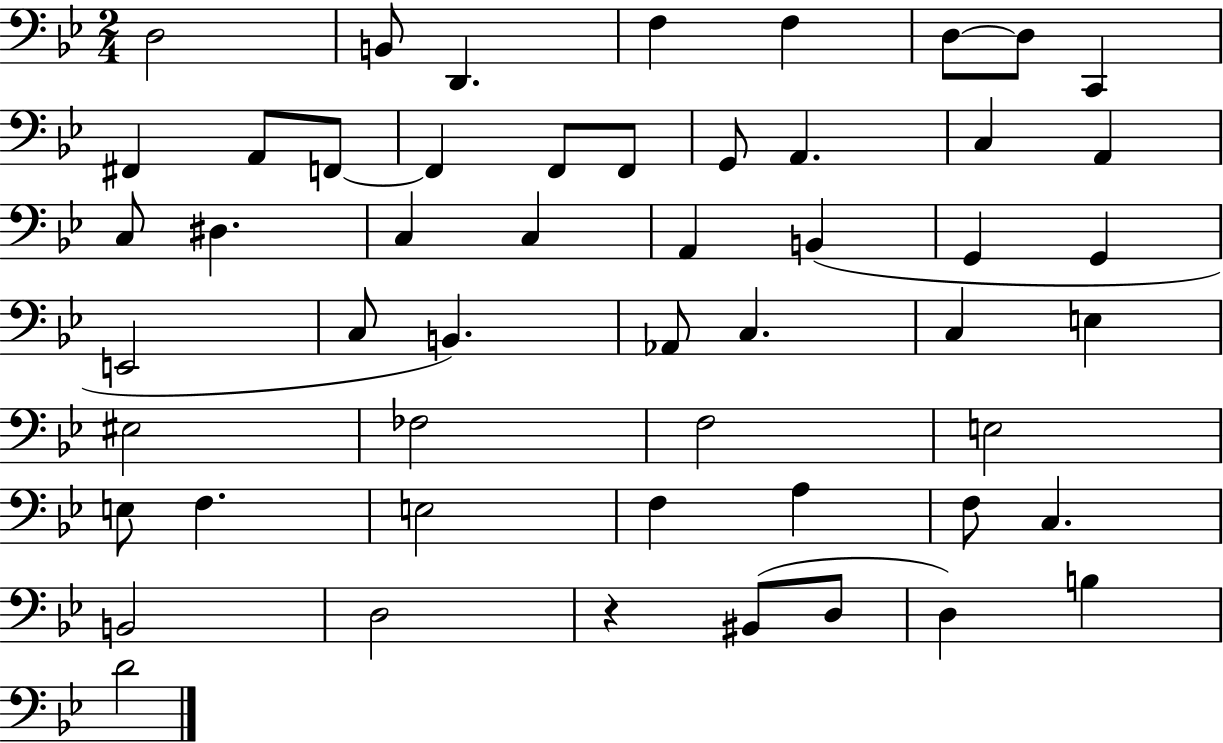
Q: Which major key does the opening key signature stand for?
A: Bb major